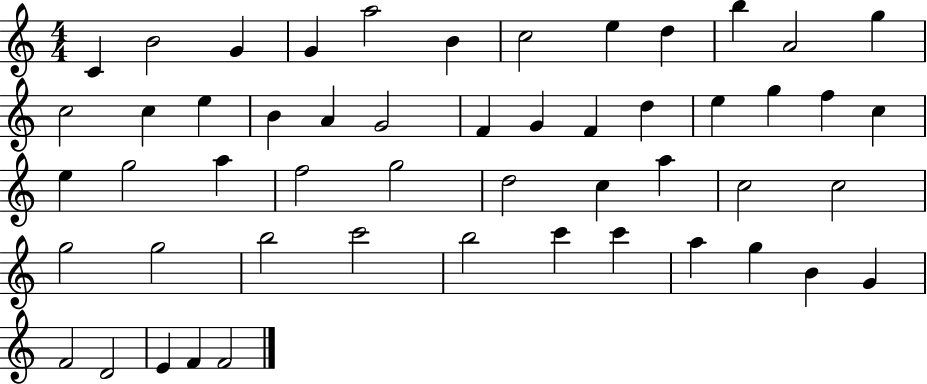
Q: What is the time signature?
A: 4/4